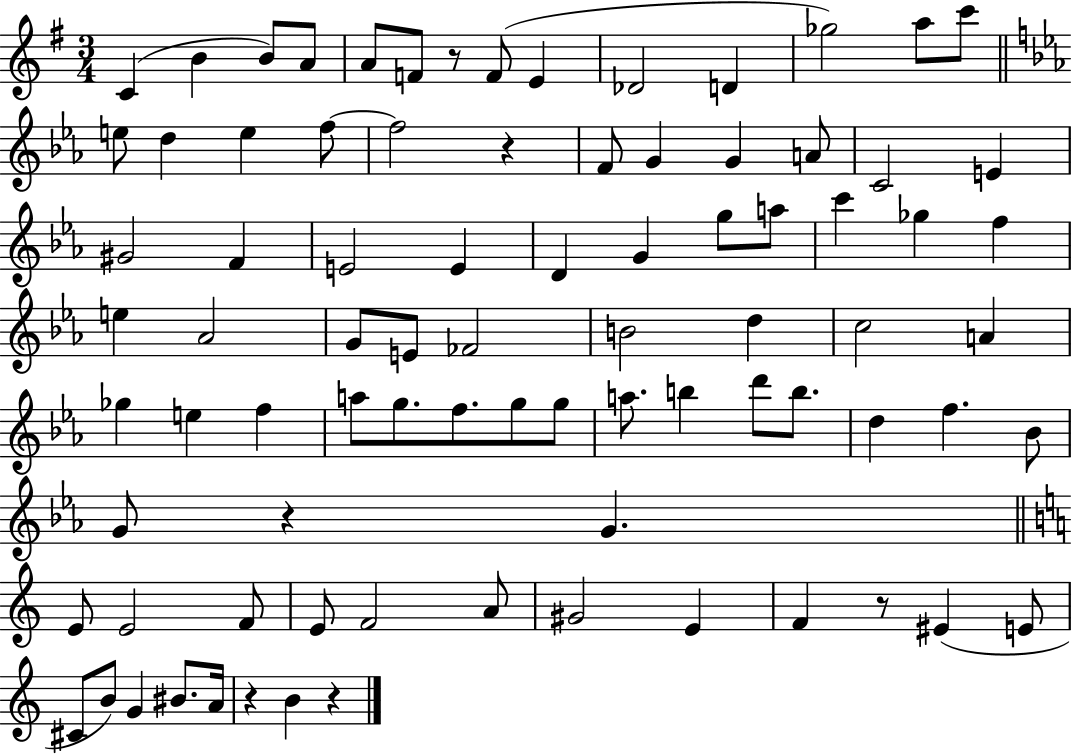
X:1
T:
M:3/4
L:1/8
K:G
(C2 B2 B) A | A =F z (=F E2 | _D4 =D2 | _g4) a c' ||
K:Eb
=e d2 =e2 f- | f4 z2 | F G2 G2 =A | C4 =E2 |
^G4 F2 | =E4 =E2 | D2 G2 g =a | c'2 _g2 f2 |
=e2 A4 | G =E _F4 | =B4 d2 | c4 =A2 |
_g2 =e2 f2 | =a g3/2 f3/2 g g | =a3/2 =b2 d' =b3/2 | d2 f3 B |
G z2 G3 ||
K:C
E E4 F | E F4 A | ^G4 E2 | F2 z (^E2 =E |
^C B) G2 ^B3/2 A/2 | z2 B2 z2 |]